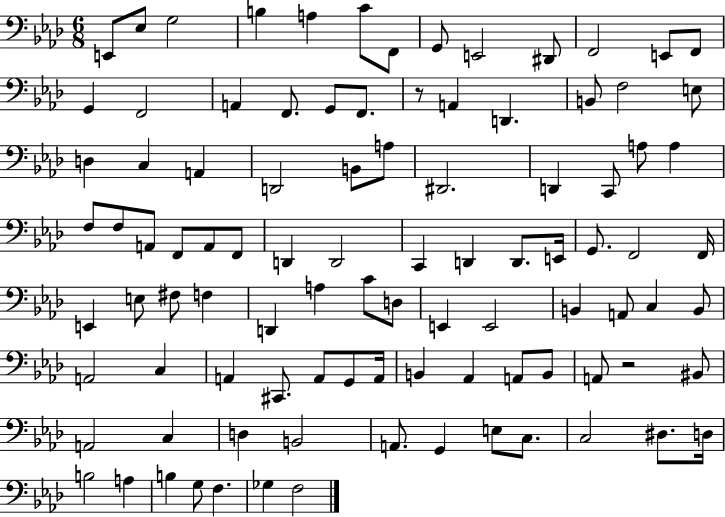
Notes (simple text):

E2/e Eb3/e G3/h B3/q A3/q C4/e F2/e G2/e E2/h D#2/e F2/h E2/e F2/e G2/q F2/h A2/q F2/e. G2/e F2/e. R/e A2/q D2/q. B2/e F3/h E3/e D3/q C3/q A2/q D2/h B2/e A3/e D#2/h. D2/q C2/e A3/e A3/q F3/e F3/e A2/e F2/e A2/e F2/e D2/q D2/h C2/q D2/q D2/e. E2/s G2/e. F2/h F2/s E2/q E3/e F#3/e F3/q D2/q A3/q C4/e D3/e E2/q E2/h B2/q A2/e C3/q B2/e A2/h C3/q A2/q C#2/e. A2/e G2/e A2/s B2/q Ab2/q A2/e B2/e A2/e R/h B#2/e A2/h C3/q D3/q B2/h A2/e. G2/q E3/e C3/e. C3/h D#3/e. D3/s B3/h A3/q B3/q G3/e F3/q. Gb3/q F3/h